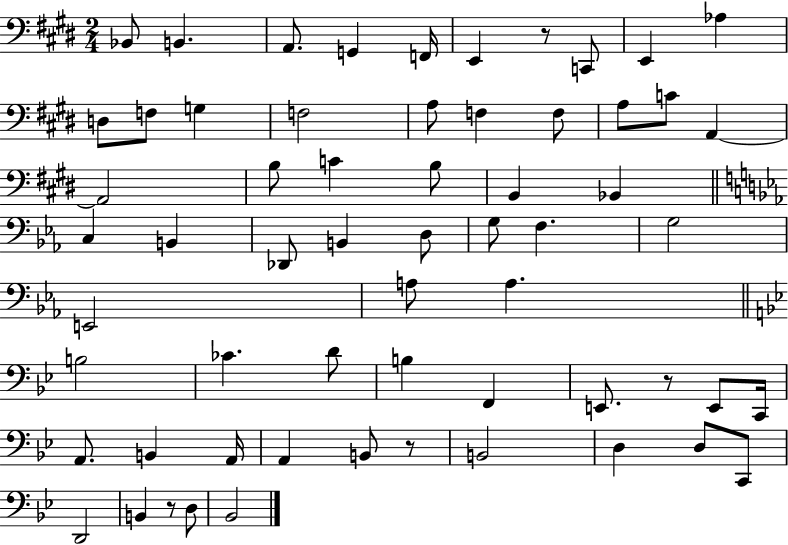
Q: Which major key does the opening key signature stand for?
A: E major